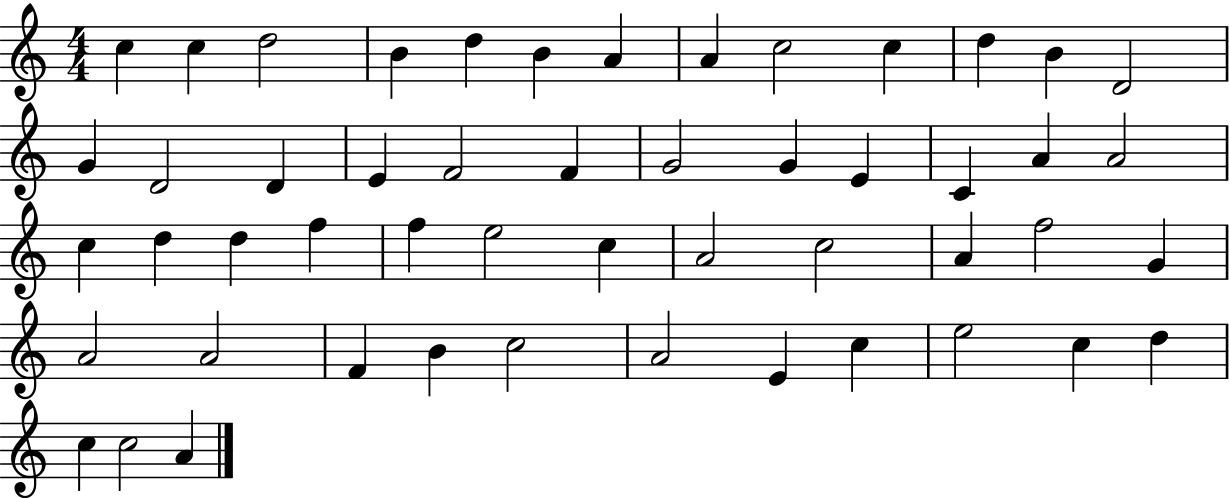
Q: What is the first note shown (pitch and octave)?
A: C5